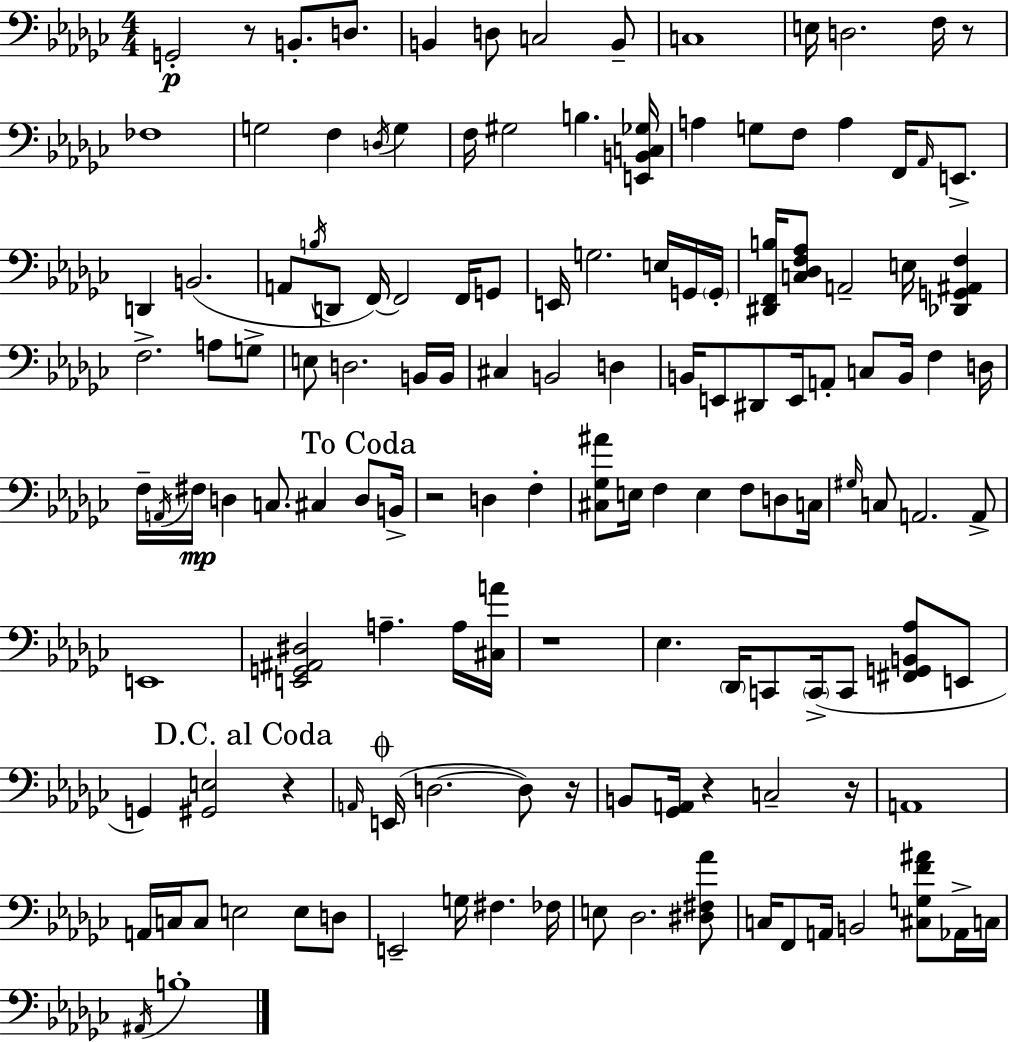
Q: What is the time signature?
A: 4/4